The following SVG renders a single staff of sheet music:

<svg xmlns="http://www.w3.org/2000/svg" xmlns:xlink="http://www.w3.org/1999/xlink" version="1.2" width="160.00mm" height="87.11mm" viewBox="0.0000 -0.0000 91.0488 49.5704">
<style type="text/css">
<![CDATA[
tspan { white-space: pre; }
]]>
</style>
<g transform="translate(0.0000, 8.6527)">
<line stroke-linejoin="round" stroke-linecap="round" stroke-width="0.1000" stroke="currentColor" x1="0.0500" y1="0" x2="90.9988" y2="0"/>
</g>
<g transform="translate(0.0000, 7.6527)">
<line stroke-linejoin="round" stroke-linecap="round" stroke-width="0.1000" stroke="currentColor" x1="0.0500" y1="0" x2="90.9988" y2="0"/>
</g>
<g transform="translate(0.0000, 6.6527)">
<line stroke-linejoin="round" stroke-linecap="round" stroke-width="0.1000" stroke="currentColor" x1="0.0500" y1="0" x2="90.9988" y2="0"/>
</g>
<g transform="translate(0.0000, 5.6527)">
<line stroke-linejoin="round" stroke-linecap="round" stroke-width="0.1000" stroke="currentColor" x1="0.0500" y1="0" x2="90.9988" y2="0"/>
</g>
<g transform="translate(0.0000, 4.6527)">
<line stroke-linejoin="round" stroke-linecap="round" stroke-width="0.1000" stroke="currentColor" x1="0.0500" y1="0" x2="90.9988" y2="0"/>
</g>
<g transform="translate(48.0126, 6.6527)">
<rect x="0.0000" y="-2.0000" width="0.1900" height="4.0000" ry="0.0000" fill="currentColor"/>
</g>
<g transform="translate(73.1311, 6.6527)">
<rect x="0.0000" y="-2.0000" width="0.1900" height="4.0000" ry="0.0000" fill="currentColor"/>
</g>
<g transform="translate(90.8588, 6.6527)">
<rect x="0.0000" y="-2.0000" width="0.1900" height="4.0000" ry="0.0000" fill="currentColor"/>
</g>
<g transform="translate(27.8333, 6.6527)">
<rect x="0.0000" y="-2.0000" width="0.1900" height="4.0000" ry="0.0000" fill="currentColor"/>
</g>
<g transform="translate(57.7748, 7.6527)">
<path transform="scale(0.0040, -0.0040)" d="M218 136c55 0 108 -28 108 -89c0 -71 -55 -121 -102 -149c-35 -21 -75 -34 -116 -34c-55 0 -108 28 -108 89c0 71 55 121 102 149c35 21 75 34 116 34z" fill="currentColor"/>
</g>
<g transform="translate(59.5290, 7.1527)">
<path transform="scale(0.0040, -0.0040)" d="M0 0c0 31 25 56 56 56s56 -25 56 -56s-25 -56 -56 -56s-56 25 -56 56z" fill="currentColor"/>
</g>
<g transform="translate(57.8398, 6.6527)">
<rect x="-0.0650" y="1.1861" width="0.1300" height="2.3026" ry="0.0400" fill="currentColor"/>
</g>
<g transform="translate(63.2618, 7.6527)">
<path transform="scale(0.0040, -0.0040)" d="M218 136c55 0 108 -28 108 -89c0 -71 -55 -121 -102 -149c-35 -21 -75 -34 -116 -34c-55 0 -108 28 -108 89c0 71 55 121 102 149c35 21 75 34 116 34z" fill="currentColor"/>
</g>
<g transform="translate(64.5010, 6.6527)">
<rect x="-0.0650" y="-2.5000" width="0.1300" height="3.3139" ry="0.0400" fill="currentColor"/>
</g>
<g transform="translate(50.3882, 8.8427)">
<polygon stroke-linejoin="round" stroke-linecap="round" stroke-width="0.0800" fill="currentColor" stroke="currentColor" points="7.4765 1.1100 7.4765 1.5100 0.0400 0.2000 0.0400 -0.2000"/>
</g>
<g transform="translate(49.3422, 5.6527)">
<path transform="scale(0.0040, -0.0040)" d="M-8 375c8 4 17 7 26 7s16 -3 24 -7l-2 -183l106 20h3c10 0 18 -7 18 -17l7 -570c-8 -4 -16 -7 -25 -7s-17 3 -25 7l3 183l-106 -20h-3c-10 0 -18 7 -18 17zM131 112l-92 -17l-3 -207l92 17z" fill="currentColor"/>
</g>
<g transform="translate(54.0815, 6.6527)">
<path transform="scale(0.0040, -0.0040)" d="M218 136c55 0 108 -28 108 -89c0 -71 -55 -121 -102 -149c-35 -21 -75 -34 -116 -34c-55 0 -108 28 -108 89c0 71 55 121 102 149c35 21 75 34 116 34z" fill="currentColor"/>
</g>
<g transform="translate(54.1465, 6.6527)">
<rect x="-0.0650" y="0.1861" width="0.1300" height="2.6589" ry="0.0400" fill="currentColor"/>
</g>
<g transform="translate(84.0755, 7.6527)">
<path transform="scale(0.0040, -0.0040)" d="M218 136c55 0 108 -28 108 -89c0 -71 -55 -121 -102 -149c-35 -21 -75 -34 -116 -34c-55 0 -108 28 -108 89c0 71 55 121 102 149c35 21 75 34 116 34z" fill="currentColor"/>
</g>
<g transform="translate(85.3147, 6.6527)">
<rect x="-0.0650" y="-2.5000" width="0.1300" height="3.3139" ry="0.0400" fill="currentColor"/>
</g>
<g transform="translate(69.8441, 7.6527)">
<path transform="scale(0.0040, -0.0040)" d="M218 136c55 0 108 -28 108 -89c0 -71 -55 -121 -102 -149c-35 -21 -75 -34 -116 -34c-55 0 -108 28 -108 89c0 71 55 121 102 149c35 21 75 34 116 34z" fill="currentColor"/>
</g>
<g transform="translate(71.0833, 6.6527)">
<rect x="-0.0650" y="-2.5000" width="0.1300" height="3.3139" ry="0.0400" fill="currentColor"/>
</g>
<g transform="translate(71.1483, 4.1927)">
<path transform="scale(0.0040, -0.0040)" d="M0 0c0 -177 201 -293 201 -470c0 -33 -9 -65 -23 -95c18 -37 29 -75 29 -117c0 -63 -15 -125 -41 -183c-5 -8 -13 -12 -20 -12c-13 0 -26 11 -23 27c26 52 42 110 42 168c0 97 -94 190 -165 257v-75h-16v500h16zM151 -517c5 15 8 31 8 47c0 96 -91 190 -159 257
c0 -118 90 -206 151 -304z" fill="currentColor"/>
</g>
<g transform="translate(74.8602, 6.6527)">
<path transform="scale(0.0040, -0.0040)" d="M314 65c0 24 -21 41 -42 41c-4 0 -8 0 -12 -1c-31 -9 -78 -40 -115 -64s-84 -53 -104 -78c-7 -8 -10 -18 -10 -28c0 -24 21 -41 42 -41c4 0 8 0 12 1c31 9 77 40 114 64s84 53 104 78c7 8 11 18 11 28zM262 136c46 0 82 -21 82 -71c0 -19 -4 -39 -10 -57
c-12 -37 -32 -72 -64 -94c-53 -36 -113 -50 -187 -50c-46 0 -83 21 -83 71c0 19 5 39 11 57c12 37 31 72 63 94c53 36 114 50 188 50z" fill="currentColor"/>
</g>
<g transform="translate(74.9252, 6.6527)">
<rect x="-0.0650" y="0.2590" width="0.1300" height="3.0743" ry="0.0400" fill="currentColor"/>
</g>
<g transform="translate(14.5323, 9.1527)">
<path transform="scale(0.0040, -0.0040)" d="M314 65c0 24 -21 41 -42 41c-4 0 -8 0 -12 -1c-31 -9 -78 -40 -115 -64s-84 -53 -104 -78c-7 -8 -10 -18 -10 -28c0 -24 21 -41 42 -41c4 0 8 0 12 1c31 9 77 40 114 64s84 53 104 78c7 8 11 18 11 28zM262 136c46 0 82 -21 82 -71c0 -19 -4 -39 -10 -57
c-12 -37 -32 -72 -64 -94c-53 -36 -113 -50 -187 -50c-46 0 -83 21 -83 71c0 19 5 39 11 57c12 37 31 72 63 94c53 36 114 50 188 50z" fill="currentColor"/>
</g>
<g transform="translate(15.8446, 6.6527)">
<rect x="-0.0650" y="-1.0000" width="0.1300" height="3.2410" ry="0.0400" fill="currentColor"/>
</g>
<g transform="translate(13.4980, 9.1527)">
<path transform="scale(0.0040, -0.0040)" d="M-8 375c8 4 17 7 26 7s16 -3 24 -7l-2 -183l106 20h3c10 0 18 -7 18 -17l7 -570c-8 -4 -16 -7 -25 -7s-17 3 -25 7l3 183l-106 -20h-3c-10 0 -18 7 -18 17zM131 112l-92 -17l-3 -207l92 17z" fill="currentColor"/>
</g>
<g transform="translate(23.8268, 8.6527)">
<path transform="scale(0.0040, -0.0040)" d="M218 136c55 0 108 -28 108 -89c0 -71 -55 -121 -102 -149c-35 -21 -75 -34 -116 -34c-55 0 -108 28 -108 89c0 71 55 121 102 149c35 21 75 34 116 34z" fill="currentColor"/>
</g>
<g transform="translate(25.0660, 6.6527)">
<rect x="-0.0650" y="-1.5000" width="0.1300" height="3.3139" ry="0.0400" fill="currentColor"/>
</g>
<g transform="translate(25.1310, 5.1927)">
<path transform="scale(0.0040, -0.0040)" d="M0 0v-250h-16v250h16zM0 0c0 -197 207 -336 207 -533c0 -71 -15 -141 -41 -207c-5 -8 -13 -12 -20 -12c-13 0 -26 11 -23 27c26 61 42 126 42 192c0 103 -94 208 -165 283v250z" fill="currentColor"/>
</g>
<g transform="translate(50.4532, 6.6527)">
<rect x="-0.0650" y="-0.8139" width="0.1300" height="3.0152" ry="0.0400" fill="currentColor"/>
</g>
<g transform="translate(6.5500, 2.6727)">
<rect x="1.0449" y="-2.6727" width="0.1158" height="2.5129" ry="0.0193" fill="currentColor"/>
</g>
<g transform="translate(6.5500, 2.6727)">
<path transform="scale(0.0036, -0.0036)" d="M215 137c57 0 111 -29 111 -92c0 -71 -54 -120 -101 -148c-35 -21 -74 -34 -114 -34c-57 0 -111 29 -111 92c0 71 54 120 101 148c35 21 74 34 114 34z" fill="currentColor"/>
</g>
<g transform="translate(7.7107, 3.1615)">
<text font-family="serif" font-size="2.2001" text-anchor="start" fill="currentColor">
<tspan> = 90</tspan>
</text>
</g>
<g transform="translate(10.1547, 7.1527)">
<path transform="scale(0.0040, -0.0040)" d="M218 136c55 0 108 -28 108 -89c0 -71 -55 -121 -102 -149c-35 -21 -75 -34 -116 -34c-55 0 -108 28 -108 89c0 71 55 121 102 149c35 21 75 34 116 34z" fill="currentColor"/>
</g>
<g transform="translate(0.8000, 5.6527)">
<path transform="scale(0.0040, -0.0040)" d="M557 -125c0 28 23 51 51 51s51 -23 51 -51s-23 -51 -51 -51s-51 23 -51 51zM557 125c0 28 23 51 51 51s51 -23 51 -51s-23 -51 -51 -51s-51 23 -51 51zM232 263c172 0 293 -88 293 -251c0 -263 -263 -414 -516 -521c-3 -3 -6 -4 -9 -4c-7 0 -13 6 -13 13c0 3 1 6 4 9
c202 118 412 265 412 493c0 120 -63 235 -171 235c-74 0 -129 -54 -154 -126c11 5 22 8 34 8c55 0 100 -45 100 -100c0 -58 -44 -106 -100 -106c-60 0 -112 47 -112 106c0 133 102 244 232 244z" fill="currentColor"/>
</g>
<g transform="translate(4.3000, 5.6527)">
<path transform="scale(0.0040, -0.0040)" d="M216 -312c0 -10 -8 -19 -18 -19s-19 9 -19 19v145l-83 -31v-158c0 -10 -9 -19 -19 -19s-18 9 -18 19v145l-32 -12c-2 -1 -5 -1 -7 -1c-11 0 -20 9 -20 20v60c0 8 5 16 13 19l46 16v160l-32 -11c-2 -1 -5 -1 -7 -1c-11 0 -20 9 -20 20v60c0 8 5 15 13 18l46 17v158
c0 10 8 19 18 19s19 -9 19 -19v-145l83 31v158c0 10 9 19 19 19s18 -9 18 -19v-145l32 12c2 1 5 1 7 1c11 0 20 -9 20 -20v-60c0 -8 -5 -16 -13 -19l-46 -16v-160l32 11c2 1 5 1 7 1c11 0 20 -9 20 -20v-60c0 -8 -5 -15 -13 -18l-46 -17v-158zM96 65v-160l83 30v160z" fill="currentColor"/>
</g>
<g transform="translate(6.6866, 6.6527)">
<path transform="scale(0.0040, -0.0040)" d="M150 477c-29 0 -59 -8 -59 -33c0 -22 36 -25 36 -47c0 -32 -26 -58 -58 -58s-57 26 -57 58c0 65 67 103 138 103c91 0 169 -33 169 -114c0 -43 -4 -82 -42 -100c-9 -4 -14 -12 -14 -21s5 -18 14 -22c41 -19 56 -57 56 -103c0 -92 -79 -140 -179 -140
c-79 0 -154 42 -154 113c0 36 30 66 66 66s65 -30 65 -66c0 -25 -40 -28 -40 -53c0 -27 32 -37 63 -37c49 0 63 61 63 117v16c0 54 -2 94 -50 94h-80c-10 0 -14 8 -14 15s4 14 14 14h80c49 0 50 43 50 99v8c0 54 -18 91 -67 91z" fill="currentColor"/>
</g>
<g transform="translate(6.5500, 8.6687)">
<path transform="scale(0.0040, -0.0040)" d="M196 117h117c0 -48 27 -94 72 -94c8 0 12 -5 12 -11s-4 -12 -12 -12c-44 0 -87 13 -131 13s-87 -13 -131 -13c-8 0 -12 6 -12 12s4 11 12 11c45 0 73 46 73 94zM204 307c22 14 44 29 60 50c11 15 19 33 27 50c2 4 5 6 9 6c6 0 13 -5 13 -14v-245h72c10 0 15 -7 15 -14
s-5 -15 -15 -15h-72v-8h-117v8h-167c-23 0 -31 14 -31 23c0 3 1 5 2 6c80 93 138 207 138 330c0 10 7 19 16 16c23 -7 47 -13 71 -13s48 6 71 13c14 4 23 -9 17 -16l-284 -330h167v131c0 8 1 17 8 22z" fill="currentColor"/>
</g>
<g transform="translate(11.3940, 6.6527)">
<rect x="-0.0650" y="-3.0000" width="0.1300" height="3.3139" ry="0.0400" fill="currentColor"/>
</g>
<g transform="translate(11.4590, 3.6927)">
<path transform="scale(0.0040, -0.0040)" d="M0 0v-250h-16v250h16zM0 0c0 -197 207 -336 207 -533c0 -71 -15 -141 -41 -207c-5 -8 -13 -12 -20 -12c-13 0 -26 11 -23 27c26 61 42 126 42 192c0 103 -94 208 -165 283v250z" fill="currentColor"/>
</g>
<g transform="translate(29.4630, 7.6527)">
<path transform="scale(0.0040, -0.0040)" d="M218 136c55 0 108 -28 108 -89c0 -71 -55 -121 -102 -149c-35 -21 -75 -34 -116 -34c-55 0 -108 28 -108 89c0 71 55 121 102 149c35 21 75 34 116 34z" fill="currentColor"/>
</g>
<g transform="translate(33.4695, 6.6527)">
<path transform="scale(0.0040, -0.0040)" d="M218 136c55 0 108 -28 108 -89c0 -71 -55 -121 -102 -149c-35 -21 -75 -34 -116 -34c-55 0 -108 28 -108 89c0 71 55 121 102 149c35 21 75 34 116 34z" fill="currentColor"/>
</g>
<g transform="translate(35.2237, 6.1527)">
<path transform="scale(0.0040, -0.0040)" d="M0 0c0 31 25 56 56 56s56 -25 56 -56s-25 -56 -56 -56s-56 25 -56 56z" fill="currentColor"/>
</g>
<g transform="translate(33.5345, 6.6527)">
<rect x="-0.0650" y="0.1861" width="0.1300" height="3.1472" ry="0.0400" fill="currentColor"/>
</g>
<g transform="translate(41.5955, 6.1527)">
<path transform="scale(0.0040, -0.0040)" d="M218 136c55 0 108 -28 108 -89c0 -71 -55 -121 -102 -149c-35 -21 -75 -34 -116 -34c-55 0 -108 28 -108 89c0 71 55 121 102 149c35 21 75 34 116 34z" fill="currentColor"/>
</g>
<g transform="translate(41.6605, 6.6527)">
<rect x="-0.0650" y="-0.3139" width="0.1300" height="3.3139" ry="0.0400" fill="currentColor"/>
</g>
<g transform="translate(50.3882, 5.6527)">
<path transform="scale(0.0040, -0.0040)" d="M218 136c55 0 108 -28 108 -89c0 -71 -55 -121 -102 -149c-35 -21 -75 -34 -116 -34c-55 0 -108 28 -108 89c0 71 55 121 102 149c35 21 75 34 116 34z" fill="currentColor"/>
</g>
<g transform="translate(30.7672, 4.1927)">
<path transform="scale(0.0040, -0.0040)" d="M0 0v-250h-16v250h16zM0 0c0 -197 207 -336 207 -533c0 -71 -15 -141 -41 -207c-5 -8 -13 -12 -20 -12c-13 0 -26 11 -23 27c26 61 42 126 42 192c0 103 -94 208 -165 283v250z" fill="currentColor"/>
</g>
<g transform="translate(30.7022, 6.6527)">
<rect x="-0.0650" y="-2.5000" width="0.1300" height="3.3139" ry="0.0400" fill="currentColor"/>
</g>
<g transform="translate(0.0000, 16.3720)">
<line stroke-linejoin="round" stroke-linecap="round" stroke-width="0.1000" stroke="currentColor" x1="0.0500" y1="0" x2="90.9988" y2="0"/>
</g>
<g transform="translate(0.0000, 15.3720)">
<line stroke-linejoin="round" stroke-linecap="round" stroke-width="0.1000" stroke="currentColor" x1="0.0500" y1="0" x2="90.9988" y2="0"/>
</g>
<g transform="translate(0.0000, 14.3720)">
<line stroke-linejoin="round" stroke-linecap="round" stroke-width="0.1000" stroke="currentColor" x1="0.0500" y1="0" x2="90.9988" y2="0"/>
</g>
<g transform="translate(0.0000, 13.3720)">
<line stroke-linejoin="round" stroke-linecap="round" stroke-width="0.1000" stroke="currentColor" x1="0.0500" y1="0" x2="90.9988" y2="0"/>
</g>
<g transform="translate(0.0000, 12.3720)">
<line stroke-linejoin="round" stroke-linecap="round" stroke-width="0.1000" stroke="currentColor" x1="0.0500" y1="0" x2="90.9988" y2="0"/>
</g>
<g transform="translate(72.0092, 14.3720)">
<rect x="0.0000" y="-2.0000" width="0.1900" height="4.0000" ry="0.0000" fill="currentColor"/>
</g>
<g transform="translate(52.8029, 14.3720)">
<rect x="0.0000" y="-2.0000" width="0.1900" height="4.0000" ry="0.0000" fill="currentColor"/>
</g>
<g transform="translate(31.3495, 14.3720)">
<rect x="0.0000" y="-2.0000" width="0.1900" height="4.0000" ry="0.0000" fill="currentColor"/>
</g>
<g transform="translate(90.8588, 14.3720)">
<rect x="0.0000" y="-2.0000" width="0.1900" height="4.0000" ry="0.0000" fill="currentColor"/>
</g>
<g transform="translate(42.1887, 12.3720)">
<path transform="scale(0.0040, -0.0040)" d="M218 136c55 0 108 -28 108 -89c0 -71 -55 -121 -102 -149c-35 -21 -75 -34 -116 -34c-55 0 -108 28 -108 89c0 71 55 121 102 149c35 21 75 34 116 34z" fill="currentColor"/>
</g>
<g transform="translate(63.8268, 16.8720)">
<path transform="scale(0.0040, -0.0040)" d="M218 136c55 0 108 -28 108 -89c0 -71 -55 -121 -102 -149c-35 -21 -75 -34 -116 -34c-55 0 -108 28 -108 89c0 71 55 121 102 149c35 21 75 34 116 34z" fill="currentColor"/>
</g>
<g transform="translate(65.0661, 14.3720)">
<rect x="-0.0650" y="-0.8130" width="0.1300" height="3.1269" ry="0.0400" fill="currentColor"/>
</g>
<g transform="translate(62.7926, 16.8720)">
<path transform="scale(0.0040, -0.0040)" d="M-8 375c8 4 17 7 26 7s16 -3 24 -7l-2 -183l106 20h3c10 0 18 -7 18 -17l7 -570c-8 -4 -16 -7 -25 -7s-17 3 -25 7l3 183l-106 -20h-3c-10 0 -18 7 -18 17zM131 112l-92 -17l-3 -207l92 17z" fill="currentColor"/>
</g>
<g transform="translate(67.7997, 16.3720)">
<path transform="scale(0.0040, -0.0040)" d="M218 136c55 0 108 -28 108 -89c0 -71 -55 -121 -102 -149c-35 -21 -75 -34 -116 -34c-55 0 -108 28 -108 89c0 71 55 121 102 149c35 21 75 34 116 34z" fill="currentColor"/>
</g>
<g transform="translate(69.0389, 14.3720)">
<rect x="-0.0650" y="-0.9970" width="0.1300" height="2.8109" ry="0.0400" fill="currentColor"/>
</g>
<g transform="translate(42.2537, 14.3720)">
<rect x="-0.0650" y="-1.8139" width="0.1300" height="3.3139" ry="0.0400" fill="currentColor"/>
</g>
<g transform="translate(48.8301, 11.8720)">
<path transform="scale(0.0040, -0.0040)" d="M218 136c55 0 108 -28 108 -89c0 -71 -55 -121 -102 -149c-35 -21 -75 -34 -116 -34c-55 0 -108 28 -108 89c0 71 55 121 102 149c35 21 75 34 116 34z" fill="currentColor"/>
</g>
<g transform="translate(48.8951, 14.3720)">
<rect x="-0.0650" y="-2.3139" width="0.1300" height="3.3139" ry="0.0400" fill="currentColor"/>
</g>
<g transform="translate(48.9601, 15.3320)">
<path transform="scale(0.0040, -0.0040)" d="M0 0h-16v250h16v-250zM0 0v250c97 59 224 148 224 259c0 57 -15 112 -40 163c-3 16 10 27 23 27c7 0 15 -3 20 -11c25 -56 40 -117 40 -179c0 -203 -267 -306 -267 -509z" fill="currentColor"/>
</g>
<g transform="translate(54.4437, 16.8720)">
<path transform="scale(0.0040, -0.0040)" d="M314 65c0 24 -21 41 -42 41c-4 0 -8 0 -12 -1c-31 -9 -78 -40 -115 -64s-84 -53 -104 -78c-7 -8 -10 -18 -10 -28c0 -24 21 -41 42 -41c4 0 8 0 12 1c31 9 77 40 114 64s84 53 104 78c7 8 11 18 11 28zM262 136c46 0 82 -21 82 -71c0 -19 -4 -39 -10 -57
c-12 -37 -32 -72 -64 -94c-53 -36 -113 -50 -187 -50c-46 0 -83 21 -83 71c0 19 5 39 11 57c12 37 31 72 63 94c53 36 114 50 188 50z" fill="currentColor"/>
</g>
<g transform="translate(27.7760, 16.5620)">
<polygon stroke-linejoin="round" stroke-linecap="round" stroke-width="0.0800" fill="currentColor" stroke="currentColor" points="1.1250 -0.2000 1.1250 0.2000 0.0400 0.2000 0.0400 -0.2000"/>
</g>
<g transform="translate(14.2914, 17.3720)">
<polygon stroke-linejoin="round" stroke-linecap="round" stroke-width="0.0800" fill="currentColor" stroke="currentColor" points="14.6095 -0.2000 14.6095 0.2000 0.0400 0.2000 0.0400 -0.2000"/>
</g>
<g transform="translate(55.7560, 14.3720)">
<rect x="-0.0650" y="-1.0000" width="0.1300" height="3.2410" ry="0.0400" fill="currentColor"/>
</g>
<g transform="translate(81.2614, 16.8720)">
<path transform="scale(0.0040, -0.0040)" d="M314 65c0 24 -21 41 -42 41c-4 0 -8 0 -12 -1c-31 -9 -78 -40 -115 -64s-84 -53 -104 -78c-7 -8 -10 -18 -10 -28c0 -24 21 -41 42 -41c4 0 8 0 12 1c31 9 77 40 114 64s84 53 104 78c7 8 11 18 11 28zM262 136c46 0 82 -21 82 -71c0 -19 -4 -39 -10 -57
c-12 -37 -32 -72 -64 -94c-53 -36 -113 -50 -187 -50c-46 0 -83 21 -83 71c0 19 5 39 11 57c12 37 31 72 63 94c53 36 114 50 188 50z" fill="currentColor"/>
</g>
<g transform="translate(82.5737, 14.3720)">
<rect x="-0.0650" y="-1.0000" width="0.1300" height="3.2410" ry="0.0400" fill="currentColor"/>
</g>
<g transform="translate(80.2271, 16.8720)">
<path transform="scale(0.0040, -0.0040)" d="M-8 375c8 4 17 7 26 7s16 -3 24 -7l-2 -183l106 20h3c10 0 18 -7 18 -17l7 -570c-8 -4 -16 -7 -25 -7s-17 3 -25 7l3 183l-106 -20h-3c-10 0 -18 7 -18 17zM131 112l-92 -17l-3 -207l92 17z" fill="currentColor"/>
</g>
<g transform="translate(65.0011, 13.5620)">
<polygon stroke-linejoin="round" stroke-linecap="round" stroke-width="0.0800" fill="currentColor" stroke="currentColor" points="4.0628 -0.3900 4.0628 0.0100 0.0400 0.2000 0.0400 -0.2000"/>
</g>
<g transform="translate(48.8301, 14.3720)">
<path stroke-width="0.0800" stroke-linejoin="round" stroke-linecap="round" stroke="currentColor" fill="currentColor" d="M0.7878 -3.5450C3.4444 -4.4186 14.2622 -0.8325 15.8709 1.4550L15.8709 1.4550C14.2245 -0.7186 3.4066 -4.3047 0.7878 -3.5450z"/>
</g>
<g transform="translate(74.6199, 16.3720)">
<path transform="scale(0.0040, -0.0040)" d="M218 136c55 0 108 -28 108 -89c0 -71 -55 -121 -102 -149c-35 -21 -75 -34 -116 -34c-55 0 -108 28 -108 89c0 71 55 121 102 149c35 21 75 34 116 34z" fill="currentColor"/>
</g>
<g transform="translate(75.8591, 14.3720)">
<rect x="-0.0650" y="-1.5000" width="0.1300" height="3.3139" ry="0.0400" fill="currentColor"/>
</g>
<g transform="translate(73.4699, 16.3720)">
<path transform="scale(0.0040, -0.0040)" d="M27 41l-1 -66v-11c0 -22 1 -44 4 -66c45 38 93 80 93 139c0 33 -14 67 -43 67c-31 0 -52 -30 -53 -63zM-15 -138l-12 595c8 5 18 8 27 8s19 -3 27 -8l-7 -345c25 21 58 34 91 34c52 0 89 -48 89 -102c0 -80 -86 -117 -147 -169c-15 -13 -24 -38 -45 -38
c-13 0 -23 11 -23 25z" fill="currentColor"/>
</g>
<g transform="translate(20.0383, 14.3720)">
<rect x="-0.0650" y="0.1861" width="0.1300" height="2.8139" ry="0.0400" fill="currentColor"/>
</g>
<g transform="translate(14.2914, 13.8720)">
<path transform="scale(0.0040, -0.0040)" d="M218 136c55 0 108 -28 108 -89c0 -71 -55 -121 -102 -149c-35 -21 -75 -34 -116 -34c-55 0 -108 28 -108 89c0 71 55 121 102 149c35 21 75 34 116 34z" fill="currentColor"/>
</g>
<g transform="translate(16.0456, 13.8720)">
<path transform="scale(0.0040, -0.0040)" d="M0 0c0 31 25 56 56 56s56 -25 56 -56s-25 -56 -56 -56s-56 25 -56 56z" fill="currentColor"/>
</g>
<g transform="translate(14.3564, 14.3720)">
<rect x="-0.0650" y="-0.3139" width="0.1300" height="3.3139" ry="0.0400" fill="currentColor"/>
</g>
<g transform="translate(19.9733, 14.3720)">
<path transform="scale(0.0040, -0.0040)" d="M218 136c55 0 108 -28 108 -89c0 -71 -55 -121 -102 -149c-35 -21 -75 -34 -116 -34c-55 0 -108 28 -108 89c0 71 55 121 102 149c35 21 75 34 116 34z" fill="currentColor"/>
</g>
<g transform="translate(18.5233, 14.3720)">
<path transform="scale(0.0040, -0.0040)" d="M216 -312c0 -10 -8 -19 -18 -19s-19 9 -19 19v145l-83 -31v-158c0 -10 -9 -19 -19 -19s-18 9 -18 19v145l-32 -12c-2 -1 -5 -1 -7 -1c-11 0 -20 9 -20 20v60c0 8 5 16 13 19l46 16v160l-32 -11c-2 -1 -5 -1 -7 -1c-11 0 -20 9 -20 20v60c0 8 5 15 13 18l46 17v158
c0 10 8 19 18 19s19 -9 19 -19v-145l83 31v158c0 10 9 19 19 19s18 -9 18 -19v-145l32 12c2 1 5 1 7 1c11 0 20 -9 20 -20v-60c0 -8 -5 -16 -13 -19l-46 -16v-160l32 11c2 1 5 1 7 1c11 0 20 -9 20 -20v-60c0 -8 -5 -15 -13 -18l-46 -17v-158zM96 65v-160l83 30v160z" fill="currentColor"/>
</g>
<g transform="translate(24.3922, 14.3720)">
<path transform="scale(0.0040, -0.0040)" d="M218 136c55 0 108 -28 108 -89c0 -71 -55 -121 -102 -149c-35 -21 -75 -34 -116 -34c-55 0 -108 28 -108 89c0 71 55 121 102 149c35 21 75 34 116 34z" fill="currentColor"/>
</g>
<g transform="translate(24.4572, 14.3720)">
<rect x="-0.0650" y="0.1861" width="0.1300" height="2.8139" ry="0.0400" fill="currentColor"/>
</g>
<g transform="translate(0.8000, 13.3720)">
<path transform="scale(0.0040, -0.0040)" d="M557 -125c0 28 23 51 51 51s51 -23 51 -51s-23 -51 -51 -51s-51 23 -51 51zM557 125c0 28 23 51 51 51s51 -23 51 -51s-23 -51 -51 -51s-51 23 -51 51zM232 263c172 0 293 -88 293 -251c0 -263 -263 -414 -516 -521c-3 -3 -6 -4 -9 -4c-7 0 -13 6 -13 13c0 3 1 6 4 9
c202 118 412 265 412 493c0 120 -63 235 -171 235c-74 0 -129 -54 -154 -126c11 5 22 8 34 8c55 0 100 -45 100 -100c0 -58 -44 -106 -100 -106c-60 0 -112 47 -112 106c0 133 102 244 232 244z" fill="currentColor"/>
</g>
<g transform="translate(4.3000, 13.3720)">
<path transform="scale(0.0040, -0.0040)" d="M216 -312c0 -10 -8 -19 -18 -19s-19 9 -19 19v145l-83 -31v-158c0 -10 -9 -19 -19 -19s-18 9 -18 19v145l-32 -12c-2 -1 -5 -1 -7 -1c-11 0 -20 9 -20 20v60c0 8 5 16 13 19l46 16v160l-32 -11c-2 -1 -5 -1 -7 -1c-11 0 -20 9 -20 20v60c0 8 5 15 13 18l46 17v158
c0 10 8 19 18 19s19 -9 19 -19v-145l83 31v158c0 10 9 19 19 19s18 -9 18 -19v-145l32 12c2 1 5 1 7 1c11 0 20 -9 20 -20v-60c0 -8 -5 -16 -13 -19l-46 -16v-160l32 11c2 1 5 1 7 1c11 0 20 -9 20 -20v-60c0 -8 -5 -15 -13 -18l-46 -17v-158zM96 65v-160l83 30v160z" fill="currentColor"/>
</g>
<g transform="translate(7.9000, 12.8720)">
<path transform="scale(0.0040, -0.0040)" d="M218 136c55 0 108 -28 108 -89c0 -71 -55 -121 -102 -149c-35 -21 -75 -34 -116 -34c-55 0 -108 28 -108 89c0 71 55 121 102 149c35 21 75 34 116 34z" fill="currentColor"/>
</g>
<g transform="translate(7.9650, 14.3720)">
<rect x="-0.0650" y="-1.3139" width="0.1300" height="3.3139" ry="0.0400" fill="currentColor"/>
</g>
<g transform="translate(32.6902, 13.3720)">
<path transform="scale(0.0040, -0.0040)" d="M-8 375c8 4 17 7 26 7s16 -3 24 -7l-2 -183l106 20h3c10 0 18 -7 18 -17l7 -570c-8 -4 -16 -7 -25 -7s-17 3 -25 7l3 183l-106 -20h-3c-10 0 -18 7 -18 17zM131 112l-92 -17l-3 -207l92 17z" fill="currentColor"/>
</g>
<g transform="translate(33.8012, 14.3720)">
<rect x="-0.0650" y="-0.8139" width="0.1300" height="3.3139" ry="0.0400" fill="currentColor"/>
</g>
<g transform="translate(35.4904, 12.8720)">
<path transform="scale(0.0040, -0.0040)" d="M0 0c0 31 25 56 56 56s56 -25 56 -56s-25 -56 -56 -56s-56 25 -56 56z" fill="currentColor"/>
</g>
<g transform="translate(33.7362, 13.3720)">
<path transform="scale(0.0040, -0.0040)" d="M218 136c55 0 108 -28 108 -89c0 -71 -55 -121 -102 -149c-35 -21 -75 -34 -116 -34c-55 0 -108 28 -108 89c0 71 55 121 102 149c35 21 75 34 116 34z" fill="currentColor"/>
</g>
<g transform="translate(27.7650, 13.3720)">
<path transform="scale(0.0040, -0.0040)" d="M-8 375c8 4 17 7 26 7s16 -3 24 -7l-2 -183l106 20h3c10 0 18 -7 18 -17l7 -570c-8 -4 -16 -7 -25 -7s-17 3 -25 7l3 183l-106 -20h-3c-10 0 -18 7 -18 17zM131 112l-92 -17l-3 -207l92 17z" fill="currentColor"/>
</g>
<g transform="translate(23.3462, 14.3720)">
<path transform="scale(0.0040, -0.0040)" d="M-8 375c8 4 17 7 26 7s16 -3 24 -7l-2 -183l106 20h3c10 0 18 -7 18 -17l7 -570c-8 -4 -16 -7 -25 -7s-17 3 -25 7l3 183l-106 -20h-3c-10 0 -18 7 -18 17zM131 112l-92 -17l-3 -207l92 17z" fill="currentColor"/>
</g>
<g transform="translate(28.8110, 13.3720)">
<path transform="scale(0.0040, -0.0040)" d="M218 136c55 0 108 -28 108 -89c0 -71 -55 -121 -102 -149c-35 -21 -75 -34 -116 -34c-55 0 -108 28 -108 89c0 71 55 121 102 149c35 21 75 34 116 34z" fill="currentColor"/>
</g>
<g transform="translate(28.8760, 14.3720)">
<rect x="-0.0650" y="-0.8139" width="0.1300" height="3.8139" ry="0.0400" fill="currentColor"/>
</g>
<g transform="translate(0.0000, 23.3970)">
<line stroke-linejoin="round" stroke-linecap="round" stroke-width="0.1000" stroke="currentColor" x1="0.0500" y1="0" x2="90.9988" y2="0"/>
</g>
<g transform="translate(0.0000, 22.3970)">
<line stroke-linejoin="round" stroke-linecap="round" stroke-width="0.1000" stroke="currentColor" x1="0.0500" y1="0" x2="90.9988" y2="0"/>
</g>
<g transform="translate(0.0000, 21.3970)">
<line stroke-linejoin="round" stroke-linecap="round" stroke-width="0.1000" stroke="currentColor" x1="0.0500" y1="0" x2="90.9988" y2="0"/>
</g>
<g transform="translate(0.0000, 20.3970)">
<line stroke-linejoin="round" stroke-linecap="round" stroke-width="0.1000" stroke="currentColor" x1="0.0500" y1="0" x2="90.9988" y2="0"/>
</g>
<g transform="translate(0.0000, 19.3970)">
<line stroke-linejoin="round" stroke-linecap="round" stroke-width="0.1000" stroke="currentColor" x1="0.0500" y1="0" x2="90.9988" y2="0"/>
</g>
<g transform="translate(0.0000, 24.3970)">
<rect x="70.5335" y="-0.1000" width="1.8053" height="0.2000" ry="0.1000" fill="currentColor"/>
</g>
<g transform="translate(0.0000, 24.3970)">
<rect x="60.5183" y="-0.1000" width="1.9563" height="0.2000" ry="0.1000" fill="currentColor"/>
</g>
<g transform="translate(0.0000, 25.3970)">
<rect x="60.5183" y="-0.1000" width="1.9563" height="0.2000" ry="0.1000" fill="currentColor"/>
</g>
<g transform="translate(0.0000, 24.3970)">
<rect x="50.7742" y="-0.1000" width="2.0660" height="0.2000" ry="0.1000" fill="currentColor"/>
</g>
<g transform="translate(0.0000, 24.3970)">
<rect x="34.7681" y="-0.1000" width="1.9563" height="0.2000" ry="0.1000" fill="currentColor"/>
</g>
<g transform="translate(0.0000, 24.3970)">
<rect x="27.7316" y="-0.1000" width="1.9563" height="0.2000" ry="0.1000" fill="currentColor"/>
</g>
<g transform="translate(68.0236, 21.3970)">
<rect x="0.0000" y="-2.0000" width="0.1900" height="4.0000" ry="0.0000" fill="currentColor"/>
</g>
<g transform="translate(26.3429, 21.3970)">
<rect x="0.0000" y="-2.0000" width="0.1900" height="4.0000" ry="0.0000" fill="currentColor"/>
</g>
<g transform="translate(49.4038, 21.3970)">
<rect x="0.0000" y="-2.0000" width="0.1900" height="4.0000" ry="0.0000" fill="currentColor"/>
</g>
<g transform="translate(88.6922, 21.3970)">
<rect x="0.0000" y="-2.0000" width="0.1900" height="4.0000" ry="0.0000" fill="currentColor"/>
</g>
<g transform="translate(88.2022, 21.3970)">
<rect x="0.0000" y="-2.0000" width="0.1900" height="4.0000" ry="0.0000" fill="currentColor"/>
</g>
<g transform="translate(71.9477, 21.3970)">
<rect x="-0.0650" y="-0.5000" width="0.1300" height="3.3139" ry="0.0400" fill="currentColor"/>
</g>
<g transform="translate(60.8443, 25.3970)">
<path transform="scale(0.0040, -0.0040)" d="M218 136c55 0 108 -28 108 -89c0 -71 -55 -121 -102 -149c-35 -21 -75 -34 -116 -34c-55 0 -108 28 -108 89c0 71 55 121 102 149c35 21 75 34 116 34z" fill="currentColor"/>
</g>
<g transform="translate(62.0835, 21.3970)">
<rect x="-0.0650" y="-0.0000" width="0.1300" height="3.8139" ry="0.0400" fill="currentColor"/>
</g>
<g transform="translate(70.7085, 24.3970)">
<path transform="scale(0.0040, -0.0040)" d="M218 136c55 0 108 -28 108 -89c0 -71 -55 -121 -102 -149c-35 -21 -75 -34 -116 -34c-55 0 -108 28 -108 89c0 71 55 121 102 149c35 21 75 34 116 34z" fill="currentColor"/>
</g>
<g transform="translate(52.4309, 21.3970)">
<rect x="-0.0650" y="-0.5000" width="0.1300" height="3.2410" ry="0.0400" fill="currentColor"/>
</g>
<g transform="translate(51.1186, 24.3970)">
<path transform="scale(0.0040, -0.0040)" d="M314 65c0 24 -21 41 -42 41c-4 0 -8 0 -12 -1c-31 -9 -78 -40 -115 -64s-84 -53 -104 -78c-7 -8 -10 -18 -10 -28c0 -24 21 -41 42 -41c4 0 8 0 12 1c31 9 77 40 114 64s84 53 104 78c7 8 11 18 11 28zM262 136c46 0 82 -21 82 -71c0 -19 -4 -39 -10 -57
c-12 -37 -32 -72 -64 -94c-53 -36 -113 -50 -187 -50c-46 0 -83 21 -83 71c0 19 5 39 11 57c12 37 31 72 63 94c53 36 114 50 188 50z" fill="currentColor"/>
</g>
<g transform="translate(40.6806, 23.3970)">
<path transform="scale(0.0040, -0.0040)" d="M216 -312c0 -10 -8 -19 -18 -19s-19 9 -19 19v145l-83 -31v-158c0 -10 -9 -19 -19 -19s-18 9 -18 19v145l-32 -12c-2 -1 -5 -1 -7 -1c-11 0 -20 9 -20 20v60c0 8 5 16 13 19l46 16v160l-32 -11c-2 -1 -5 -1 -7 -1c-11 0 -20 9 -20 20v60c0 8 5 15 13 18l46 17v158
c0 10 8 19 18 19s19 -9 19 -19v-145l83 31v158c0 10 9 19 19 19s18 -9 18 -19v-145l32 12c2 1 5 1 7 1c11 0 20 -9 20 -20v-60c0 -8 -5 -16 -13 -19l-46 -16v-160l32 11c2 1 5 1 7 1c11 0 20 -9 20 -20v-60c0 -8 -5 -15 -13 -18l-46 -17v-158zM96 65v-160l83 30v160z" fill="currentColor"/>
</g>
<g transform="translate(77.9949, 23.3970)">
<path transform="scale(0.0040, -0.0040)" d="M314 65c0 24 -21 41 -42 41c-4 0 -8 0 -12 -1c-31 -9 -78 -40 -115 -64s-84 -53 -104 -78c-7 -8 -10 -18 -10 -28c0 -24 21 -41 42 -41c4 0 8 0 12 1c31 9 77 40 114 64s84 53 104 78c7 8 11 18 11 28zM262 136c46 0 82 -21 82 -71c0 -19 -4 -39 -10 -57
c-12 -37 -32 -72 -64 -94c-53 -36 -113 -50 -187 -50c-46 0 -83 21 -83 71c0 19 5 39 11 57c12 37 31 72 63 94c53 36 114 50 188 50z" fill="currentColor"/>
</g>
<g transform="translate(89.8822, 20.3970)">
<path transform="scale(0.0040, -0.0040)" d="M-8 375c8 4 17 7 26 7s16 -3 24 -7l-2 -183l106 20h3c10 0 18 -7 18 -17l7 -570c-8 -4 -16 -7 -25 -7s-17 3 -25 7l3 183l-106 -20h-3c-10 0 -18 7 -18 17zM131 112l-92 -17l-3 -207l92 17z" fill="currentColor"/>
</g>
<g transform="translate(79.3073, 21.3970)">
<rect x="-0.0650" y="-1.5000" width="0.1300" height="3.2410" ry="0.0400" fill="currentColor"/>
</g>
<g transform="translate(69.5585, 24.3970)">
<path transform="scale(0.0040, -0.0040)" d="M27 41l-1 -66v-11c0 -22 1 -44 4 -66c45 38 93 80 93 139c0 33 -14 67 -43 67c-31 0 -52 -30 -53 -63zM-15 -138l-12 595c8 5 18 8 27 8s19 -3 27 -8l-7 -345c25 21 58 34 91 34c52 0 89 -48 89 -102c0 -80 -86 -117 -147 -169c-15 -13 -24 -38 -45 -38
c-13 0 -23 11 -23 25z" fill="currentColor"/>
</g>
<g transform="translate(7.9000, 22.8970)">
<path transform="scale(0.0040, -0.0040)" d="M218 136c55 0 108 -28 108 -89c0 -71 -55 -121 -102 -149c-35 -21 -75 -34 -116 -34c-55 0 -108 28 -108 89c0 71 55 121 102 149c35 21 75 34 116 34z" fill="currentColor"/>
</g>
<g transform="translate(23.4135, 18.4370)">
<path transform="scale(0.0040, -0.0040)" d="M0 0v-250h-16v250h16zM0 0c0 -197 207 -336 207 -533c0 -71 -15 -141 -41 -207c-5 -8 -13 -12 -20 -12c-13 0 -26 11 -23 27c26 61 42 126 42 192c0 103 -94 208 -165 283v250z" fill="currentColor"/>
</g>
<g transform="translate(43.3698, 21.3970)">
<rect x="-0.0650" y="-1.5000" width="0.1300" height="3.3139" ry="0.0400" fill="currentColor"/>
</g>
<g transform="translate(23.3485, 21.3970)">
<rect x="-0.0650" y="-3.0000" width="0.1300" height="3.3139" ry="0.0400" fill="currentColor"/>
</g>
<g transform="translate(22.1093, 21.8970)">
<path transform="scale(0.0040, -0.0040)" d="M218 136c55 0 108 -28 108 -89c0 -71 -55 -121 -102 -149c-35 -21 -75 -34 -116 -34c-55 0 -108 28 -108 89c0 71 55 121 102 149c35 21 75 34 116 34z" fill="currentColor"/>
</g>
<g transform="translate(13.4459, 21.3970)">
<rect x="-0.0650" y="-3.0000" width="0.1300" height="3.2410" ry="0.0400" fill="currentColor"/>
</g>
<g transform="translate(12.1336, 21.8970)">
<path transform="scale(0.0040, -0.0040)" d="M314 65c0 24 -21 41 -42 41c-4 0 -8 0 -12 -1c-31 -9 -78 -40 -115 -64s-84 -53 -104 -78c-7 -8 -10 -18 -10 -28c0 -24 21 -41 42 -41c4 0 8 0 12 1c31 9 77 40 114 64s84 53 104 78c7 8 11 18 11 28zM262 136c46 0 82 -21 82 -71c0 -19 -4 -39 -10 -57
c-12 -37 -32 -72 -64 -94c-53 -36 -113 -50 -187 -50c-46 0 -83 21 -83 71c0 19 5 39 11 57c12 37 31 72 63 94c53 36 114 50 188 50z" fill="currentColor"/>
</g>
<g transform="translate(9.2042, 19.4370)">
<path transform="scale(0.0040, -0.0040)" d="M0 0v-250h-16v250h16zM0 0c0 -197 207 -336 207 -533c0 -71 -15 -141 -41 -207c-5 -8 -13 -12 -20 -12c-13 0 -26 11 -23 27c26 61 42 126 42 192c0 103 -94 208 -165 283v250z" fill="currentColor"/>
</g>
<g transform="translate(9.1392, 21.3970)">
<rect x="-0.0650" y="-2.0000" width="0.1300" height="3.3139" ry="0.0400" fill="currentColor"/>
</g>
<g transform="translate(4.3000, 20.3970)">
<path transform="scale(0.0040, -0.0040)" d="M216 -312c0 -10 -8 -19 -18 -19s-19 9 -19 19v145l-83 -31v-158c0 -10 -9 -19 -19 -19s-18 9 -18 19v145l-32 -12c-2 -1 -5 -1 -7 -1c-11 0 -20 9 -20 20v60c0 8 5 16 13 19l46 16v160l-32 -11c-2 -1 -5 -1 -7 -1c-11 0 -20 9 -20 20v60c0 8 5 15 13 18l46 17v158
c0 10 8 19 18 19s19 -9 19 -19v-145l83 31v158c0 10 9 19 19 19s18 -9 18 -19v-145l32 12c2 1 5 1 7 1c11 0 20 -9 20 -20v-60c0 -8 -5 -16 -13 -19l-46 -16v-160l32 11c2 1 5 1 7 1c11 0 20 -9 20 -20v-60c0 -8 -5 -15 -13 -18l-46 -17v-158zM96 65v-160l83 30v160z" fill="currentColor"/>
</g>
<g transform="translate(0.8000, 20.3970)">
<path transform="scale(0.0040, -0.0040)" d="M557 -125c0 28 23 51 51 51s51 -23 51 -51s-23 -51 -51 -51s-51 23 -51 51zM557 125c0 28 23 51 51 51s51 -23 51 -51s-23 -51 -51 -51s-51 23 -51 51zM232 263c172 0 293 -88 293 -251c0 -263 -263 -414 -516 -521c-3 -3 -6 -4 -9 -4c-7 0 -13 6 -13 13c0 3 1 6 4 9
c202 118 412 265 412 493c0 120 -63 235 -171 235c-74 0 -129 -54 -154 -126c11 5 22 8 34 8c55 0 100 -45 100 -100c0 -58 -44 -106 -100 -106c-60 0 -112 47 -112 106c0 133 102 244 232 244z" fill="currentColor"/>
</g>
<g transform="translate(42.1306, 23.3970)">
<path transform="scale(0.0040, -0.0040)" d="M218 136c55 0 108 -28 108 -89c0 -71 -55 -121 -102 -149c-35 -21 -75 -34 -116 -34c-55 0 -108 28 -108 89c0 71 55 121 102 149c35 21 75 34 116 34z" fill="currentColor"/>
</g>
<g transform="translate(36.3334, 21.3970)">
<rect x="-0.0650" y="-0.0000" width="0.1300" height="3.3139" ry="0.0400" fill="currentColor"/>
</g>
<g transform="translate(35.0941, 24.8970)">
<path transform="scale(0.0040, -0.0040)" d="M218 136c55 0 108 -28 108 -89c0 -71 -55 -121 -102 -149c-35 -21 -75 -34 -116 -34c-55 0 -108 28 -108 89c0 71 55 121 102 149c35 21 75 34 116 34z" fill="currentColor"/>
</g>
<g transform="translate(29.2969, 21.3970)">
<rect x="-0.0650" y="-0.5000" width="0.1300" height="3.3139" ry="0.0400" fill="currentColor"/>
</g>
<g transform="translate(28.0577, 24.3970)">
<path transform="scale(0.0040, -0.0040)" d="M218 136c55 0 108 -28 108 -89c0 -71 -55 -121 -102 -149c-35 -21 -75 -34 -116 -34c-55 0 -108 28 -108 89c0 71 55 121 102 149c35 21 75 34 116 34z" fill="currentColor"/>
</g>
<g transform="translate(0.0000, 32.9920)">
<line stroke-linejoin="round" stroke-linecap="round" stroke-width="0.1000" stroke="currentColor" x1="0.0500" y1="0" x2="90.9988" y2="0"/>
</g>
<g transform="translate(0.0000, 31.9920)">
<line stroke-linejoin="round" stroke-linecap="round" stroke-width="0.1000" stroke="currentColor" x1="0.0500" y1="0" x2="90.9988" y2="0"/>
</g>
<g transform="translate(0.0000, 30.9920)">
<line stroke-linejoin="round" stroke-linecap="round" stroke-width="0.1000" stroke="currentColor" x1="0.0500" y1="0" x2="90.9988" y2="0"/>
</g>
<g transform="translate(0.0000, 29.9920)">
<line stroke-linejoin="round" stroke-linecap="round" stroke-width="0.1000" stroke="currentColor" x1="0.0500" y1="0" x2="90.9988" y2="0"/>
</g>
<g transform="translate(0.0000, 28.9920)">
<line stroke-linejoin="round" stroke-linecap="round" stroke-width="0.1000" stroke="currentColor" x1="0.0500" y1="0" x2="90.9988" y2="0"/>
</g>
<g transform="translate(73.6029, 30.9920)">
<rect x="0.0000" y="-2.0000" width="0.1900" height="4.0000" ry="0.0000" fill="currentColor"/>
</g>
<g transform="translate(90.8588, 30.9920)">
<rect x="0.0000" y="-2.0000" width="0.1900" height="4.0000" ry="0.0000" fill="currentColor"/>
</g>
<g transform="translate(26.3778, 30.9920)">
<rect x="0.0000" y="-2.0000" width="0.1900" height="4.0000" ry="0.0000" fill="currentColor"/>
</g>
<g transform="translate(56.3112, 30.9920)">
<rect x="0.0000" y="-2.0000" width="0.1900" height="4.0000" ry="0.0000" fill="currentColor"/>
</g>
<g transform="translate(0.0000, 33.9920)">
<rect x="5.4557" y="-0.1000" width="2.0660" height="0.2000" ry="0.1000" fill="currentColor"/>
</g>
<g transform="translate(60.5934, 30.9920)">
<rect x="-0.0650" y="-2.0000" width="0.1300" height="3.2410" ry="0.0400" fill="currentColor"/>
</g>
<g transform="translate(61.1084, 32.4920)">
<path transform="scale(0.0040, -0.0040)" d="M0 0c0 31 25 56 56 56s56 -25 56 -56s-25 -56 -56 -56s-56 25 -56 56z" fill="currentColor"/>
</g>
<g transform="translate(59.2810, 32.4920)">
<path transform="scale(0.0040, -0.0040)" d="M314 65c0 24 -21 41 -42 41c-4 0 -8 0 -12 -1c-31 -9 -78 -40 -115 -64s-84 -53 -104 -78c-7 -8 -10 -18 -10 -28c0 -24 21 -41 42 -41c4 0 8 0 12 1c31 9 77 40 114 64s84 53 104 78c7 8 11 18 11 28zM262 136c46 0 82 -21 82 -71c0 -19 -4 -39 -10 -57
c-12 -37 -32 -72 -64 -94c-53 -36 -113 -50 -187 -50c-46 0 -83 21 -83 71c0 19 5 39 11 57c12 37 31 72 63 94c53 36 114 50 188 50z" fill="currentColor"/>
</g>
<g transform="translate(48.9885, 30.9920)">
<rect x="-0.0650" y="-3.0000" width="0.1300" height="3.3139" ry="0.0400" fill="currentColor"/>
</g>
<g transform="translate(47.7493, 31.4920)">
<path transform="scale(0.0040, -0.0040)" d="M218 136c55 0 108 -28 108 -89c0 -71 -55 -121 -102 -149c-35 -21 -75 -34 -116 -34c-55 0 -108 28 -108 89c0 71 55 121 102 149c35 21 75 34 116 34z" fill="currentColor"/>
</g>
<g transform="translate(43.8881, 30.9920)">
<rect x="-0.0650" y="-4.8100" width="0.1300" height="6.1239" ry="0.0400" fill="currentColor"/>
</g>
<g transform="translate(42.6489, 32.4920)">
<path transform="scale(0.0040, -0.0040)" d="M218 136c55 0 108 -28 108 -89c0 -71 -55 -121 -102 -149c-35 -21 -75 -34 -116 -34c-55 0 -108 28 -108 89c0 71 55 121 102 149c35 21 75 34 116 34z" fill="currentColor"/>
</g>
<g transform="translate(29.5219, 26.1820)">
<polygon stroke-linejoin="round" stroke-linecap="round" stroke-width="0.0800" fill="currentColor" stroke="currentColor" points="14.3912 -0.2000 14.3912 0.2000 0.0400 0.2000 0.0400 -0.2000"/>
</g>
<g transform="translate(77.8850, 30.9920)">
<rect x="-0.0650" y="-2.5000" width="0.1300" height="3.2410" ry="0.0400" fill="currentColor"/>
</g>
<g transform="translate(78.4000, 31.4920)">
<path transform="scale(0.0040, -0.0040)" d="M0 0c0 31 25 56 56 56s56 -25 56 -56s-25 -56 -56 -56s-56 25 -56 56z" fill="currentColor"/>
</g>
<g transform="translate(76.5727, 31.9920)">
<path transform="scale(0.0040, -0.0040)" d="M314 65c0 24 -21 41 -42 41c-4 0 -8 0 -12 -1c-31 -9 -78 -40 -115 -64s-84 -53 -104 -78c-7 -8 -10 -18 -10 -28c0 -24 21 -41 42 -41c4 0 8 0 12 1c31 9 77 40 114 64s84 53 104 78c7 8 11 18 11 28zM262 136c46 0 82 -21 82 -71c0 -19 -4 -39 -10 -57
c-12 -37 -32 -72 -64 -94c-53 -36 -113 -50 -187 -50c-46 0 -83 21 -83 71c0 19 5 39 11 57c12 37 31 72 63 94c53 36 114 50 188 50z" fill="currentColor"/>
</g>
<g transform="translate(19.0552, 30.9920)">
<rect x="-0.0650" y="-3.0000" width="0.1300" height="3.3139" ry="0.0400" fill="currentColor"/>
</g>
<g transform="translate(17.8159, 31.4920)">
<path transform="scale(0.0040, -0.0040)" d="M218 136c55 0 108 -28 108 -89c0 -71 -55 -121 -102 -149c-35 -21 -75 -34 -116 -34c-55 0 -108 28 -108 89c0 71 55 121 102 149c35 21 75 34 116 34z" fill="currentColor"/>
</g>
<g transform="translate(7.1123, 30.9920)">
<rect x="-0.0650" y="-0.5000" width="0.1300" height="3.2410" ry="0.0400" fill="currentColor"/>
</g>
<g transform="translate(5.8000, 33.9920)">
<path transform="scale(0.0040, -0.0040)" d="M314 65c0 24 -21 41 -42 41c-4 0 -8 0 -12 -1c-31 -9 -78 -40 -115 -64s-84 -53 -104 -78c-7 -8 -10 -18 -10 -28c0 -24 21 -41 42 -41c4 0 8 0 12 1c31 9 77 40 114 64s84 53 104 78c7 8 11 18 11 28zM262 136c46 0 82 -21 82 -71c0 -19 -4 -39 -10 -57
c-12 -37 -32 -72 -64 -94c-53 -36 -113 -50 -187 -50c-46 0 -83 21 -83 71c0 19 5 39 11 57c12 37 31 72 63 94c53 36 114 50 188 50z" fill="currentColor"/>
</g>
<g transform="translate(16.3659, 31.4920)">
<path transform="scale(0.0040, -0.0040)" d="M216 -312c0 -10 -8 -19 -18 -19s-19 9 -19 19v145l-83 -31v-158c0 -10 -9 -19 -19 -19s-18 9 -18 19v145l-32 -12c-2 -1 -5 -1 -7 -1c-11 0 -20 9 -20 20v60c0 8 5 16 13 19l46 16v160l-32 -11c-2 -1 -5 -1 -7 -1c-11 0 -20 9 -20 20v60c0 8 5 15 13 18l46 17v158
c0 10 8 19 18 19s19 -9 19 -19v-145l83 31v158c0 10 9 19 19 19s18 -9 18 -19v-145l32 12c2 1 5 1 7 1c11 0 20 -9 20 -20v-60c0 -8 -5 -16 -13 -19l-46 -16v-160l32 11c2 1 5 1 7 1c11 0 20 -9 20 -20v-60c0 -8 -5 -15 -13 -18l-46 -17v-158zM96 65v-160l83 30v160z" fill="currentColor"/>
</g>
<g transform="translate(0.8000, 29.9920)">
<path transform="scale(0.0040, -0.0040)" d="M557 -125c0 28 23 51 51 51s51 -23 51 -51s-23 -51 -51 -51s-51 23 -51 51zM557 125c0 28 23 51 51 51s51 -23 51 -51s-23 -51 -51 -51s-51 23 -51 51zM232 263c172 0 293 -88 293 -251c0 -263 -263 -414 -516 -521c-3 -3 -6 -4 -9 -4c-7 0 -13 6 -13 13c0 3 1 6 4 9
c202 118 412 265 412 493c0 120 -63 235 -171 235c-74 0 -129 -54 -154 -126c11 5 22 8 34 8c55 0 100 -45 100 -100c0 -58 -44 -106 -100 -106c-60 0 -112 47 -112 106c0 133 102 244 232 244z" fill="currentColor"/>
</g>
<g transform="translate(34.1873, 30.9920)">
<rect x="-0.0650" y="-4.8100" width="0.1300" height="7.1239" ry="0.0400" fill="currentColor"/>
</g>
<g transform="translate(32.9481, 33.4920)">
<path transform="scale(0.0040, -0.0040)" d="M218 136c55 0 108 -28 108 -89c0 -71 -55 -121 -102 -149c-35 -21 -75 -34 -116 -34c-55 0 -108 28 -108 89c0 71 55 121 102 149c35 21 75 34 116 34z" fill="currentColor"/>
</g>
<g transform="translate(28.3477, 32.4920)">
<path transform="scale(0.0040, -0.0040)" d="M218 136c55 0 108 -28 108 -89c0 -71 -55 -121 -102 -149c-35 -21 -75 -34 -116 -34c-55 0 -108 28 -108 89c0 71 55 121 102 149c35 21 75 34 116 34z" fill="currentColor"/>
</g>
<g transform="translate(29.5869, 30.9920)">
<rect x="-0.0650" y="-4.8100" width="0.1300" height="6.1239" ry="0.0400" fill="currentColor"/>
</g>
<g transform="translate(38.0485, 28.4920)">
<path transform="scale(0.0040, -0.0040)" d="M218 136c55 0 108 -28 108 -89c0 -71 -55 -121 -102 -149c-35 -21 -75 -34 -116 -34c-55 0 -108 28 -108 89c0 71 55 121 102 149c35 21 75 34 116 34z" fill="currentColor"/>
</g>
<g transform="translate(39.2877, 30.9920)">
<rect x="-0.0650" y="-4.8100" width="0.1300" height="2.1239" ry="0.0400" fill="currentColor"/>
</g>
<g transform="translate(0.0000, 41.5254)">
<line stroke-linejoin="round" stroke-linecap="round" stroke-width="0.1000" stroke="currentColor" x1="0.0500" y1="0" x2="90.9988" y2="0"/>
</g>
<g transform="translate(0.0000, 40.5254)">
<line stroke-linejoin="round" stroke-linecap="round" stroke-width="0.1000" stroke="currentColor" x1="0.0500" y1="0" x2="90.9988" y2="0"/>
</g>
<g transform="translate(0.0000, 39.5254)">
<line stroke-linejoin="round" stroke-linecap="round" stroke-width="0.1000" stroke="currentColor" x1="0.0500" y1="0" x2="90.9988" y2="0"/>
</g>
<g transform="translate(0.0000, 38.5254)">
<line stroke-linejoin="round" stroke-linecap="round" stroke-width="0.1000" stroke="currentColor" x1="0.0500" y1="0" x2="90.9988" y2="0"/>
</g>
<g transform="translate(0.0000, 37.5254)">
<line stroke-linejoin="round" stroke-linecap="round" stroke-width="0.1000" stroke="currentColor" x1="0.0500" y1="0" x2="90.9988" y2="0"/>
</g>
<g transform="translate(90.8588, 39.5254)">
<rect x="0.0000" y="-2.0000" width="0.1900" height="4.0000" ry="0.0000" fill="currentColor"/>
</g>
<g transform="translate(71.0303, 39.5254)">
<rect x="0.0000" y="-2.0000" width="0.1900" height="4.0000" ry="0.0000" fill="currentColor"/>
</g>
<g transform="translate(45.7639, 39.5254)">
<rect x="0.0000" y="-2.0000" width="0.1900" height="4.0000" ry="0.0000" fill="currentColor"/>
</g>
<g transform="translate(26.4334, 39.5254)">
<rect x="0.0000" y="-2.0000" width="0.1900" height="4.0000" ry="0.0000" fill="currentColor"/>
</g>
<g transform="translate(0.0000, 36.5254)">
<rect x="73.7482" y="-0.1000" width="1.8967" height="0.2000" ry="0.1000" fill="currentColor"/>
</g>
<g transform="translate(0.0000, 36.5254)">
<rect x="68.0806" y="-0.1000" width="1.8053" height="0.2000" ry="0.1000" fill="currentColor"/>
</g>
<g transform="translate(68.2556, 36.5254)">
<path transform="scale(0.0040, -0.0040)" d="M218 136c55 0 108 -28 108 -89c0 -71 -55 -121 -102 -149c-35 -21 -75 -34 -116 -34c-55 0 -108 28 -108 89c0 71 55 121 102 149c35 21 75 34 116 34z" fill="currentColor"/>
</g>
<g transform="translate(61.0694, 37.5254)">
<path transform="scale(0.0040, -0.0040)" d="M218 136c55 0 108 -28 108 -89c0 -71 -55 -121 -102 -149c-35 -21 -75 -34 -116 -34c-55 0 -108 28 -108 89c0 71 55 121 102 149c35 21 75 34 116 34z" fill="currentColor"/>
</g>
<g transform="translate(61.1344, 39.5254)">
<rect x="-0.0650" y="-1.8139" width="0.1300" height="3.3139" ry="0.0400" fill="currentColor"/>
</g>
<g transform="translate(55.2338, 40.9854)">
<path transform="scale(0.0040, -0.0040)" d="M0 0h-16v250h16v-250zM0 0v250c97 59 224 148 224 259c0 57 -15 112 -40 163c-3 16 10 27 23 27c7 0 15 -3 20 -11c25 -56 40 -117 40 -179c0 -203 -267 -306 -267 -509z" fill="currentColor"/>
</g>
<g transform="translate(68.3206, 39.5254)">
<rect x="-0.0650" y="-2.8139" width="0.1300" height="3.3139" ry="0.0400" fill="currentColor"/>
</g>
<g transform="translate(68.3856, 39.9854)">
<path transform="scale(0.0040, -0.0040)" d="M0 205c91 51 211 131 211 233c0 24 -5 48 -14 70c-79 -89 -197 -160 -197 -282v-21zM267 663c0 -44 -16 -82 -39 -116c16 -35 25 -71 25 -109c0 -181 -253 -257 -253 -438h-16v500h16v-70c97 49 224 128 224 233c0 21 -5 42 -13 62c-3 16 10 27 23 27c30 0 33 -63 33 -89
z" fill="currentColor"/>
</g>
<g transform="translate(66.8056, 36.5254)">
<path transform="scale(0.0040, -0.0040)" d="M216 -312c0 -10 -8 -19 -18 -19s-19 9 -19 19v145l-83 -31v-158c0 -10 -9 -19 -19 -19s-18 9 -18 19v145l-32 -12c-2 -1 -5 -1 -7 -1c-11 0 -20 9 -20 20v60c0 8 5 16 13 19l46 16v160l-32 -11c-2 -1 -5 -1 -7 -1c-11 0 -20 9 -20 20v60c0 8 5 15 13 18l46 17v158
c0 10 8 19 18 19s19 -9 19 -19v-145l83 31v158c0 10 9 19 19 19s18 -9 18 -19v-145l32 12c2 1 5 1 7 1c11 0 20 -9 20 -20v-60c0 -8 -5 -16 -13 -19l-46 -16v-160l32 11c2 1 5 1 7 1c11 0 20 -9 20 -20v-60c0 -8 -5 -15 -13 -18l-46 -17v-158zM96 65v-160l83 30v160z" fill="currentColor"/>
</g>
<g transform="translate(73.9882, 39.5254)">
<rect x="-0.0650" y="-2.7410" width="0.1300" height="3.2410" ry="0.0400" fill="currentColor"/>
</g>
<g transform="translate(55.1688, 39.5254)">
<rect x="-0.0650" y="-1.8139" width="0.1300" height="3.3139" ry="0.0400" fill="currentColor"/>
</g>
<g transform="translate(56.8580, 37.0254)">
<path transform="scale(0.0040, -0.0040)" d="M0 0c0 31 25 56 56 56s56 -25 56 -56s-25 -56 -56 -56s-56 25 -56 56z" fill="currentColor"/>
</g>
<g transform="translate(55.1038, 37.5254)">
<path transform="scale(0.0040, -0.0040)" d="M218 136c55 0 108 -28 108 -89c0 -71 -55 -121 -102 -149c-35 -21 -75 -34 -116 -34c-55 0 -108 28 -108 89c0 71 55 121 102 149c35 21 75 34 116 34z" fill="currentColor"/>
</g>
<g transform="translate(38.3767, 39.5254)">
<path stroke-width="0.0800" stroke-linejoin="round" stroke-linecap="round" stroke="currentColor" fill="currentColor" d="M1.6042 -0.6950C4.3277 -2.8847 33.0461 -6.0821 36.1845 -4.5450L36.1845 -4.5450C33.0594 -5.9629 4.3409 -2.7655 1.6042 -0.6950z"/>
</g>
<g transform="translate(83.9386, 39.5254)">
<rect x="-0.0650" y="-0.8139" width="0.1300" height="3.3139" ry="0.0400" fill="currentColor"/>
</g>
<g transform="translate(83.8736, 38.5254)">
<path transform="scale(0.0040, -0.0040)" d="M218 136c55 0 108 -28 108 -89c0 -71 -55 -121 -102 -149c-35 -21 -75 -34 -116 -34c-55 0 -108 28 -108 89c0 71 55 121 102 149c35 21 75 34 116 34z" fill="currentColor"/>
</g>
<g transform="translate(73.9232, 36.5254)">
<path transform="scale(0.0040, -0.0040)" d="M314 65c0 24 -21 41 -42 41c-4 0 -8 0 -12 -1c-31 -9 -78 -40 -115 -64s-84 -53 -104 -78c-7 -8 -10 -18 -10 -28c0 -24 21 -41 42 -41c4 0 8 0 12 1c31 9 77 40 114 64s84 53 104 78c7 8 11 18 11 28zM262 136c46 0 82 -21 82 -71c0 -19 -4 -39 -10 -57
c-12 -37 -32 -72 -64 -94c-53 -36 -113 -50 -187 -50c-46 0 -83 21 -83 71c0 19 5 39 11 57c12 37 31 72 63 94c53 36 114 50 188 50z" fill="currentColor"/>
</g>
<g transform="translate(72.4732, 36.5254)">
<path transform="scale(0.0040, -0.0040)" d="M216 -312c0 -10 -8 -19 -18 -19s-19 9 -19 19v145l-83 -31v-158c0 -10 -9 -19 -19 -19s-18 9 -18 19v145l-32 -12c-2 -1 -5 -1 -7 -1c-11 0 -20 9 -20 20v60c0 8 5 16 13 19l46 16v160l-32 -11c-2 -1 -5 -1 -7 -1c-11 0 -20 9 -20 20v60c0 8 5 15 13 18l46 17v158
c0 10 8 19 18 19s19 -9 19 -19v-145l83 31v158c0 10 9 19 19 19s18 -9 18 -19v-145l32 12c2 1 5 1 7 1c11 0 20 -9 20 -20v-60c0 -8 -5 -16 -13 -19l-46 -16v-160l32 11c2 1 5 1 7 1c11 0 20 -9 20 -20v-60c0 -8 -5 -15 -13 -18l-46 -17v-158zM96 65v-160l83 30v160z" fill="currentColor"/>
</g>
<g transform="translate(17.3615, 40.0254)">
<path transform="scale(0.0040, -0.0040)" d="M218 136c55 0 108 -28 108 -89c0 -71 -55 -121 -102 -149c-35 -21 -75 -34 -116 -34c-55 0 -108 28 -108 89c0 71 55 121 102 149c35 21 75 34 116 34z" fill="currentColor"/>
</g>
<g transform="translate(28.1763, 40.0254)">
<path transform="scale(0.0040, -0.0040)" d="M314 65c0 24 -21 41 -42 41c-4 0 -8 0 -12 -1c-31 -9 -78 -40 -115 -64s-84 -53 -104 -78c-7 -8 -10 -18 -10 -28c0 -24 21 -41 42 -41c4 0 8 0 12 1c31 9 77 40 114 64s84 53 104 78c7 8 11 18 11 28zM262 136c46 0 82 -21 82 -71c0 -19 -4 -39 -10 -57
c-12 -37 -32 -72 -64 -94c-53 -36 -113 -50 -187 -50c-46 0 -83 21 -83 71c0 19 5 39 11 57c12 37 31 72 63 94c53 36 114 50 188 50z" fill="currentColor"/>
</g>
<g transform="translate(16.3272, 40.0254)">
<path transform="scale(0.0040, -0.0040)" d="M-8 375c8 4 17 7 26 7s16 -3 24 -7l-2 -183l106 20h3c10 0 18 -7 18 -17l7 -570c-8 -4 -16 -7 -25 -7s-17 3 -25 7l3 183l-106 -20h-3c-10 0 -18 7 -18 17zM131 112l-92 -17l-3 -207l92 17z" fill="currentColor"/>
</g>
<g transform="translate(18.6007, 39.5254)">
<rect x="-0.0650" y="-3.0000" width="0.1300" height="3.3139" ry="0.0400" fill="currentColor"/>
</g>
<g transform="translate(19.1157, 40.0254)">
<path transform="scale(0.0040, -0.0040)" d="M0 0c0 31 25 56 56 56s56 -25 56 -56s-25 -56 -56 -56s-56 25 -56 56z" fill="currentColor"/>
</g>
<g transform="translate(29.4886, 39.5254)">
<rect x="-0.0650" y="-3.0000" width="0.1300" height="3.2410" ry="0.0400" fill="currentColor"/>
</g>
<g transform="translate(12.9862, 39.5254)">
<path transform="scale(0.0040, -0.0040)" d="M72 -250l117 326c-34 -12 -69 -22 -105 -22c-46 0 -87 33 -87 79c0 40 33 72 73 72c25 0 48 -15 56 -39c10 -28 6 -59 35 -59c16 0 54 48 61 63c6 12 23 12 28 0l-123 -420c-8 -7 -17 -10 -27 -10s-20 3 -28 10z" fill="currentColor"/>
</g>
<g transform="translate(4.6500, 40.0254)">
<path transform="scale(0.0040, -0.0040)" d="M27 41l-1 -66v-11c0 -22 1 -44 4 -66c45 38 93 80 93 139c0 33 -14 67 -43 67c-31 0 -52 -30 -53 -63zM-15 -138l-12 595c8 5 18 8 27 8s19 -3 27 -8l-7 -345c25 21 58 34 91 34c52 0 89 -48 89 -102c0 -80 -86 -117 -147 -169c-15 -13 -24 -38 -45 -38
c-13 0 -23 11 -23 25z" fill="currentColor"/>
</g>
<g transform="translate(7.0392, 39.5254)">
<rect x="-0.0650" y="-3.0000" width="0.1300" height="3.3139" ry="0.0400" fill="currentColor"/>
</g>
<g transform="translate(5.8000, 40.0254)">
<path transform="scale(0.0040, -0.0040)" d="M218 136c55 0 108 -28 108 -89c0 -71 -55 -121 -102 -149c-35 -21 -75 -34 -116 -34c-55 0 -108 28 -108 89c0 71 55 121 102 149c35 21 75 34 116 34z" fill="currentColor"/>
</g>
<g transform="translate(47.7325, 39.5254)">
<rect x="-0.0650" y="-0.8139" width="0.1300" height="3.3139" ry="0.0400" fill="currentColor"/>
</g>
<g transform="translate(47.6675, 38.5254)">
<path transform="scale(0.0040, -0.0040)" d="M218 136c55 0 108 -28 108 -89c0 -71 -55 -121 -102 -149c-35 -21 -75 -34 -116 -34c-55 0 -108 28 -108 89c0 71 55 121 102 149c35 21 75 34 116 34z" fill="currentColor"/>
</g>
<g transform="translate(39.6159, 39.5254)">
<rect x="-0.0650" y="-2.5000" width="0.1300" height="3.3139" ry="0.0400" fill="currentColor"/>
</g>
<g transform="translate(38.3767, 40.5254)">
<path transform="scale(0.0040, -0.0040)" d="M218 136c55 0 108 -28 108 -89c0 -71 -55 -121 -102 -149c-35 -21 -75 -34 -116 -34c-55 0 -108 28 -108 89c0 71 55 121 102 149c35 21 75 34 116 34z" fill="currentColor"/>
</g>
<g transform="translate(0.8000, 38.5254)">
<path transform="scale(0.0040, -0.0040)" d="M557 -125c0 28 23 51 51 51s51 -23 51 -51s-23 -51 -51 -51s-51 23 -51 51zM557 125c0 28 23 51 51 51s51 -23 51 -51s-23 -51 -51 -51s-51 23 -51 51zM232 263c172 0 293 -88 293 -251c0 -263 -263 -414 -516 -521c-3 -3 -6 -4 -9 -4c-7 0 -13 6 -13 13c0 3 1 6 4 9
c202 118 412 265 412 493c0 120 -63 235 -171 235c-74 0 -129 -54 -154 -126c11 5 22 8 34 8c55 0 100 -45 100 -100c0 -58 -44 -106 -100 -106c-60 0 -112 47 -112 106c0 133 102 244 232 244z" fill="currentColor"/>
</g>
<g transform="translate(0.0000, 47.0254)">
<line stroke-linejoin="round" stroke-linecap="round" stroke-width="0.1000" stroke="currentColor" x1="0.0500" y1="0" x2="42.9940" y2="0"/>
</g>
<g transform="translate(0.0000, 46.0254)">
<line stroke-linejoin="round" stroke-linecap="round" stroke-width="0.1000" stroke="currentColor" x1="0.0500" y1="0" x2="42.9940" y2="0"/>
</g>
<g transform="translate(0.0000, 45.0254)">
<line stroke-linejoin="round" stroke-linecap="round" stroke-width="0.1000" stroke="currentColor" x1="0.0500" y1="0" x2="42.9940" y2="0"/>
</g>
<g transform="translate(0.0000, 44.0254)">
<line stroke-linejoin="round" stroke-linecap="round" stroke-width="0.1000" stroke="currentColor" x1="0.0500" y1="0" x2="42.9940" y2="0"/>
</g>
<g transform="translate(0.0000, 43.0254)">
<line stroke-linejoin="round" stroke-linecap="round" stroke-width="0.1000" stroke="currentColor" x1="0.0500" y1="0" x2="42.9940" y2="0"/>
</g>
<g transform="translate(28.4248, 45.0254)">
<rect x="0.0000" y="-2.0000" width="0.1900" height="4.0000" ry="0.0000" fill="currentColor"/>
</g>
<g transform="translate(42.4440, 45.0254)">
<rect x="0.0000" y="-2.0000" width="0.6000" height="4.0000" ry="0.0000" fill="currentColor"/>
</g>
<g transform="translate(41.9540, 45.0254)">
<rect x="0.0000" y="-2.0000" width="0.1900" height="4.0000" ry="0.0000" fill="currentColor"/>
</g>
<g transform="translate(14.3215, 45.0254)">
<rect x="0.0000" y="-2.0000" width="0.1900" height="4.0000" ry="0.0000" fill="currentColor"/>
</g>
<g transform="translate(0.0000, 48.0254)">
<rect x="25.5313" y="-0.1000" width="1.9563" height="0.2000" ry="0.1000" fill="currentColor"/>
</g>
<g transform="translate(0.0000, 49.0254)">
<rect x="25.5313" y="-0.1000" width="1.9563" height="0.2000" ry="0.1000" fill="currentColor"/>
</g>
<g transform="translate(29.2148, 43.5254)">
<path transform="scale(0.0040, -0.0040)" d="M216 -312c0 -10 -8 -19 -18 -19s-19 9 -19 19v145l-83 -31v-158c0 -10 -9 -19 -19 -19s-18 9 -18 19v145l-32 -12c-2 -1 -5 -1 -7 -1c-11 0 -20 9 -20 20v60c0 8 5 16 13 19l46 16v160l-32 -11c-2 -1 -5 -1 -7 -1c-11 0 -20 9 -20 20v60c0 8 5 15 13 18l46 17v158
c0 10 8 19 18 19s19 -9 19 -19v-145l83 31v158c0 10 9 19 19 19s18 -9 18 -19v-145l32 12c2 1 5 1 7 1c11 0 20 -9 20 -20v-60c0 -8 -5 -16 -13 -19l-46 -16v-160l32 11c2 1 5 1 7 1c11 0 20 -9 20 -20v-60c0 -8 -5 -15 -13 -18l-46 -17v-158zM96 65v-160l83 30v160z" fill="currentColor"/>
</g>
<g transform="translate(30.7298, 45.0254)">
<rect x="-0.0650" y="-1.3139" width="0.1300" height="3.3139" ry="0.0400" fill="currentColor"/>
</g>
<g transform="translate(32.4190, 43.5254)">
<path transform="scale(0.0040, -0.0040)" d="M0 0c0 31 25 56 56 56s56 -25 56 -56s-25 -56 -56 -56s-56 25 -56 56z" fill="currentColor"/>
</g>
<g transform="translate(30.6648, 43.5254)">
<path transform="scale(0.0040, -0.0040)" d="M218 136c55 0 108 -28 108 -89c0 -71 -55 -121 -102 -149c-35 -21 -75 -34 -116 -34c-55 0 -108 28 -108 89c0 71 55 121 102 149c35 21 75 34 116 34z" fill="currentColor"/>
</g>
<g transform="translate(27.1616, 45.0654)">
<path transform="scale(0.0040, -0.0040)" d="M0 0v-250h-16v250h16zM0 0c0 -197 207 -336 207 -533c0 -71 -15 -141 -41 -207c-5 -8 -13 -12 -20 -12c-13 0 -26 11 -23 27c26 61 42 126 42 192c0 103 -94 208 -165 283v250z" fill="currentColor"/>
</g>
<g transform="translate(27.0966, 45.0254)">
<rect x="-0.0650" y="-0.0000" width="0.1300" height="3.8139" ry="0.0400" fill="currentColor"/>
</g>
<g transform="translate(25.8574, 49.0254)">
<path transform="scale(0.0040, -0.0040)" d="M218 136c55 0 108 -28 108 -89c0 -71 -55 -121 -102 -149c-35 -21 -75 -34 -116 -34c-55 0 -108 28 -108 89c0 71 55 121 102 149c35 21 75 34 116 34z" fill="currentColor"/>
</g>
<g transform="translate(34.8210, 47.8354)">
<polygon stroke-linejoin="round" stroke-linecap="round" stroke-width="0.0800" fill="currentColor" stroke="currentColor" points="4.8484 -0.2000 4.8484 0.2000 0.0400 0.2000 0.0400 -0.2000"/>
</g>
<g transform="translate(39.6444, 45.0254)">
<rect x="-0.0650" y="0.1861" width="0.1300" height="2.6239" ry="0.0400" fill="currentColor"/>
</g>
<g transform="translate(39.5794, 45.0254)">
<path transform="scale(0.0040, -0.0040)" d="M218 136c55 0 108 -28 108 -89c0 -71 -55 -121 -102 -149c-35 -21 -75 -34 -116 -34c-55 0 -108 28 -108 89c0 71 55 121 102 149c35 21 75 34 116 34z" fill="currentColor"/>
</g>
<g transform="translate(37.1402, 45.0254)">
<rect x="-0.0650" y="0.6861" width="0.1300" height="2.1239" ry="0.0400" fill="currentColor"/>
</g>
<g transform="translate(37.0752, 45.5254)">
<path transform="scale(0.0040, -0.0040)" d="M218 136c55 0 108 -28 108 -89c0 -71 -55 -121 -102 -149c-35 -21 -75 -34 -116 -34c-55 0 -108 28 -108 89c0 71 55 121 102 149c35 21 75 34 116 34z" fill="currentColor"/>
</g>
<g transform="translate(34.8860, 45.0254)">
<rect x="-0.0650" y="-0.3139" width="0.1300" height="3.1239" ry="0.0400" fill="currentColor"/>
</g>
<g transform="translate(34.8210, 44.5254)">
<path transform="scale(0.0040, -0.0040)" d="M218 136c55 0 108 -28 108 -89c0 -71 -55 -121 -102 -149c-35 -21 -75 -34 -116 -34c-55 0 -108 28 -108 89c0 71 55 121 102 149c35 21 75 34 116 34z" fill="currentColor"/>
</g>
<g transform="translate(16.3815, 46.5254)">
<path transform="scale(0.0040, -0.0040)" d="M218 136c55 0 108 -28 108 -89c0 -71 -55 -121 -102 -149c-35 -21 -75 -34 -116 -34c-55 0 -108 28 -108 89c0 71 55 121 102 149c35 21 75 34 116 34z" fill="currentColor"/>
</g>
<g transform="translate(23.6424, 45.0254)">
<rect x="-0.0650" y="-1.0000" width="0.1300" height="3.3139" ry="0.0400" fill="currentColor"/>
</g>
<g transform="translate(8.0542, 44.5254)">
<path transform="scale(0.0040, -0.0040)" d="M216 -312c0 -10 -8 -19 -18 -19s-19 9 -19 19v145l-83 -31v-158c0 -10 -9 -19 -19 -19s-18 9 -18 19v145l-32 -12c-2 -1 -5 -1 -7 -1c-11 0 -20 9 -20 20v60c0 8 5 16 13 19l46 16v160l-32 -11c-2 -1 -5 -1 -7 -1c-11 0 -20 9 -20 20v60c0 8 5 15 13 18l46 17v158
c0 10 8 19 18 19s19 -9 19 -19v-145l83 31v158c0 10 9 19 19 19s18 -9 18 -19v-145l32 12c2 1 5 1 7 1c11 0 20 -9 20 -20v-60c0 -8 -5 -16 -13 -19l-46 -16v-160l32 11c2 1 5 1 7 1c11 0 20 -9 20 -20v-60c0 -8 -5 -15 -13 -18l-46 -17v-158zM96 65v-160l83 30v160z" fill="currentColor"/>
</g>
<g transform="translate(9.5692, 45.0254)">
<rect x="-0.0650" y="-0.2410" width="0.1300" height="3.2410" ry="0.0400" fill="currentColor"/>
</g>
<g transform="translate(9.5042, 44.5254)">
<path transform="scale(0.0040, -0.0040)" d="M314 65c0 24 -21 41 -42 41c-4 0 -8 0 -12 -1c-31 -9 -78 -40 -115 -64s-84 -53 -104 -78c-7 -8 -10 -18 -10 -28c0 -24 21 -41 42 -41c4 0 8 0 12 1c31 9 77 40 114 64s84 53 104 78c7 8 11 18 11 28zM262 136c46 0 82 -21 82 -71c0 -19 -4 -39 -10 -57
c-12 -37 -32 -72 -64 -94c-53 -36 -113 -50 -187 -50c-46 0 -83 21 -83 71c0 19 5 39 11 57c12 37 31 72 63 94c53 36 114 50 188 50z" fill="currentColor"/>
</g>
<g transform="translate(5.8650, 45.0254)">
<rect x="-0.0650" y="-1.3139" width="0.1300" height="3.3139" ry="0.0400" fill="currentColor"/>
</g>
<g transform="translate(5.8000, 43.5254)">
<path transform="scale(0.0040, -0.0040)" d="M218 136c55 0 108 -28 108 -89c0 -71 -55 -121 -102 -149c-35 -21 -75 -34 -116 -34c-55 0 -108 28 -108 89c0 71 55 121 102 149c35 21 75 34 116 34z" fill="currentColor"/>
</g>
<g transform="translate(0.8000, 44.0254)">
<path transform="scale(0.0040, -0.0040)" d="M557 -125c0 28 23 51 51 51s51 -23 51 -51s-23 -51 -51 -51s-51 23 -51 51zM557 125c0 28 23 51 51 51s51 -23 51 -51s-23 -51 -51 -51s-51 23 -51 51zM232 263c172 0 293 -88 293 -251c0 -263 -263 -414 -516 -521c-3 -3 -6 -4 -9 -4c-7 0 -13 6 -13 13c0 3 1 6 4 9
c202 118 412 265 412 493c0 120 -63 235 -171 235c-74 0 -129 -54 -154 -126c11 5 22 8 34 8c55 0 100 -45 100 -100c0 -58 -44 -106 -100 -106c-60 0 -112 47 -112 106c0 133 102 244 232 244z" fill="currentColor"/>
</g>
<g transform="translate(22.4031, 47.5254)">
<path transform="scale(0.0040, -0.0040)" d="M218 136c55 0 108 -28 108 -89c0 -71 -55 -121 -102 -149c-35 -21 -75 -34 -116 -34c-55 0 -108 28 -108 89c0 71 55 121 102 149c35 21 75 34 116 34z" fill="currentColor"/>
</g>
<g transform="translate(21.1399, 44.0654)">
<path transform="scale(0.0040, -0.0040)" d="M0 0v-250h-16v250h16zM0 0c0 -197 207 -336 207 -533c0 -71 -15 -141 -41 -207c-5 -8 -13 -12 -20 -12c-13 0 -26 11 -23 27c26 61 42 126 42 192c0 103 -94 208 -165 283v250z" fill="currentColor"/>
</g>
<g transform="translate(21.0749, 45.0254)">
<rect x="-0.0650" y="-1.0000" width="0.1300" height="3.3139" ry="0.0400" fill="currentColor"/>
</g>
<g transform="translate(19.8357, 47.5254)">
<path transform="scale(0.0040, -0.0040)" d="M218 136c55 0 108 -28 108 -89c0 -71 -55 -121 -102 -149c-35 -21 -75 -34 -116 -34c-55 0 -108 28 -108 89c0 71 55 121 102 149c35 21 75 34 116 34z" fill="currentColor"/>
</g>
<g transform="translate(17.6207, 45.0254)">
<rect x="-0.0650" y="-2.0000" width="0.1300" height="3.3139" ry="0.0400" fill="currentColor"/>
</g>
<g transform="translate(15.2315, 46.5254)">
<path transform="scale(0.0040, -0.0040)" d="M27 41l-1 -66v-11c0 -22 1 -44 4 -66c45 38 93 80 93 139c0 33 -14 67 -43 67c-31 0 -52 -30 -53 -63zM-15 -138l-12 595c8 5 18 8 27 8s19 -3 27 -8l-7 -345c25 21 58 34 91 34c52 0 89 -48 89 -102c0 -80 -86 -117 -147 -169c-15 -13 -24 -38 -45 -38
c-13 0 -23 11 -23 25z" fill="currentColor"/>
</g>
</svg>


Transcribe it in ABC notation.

X:1
T:
M:3/4
L:1/8
Q:1/4=90
K:G clef=bass
C, =F,,4 G,, | B,, D,3 E,2 | =F, D, B,,3/2 B,,2 B,,/2 | D,4 B,,2 |
G,2 E,3/2 ^D, =D, =F,/2 | =F,3 A,2 (B, | F,,4 =F,,) G,, | _G,,2 =F,,4 |
A,, C,4 C, | E,,2 D,,2 ^G,,2 | E,,4 C,,2 | _E,,2 G,,4 ||
K:Am clef=bass
E,,4 ^C,2 | A,, F,, B, A,, C,2 | A,,6 | B,,6 |
_C,2 z =C,3 | C,4 (B,,2 | F,2 A,3/2 A,2 ^C/2 | ^C4) F,2 |
G,2 ^E,4 | _A,,2 F,, F,,2 C,, | ^G,3 E, C, D, |]